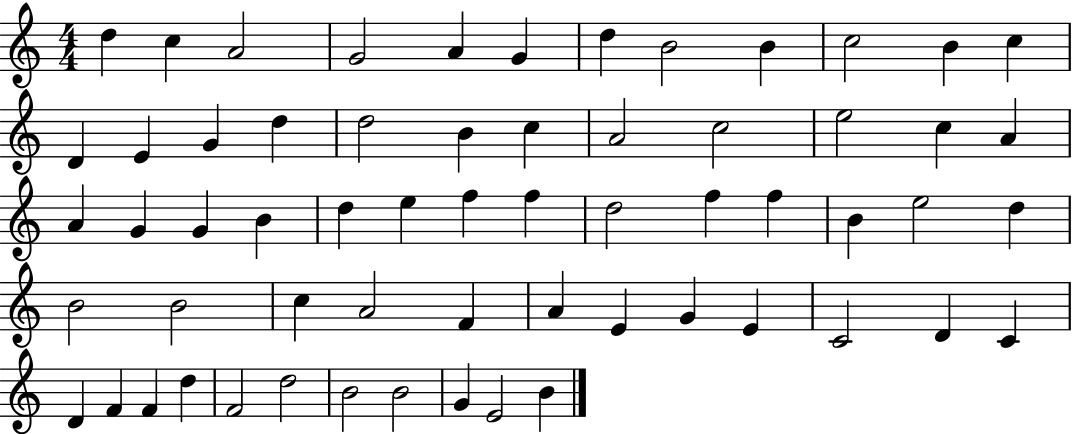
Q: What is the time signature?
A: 4/4